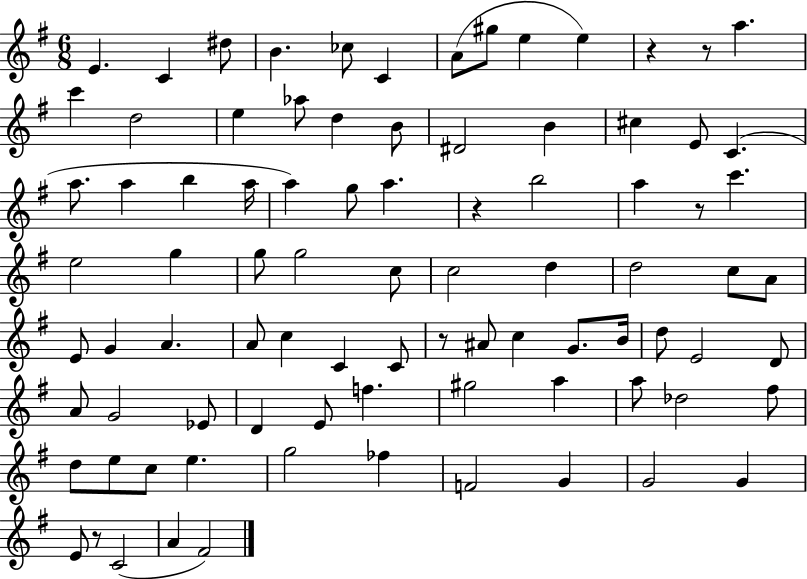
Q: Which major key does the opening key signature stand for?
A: G major